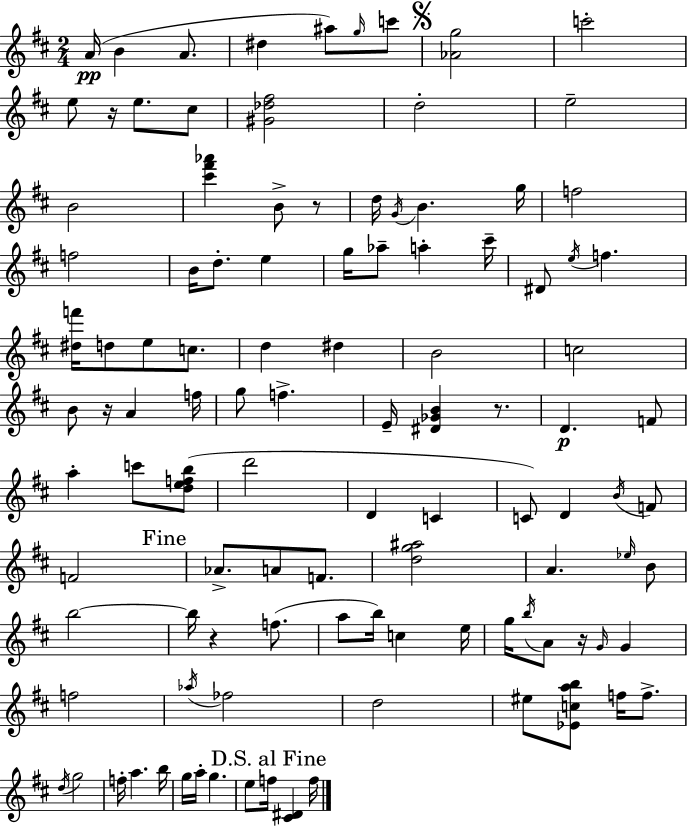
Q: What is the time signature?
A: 2/4